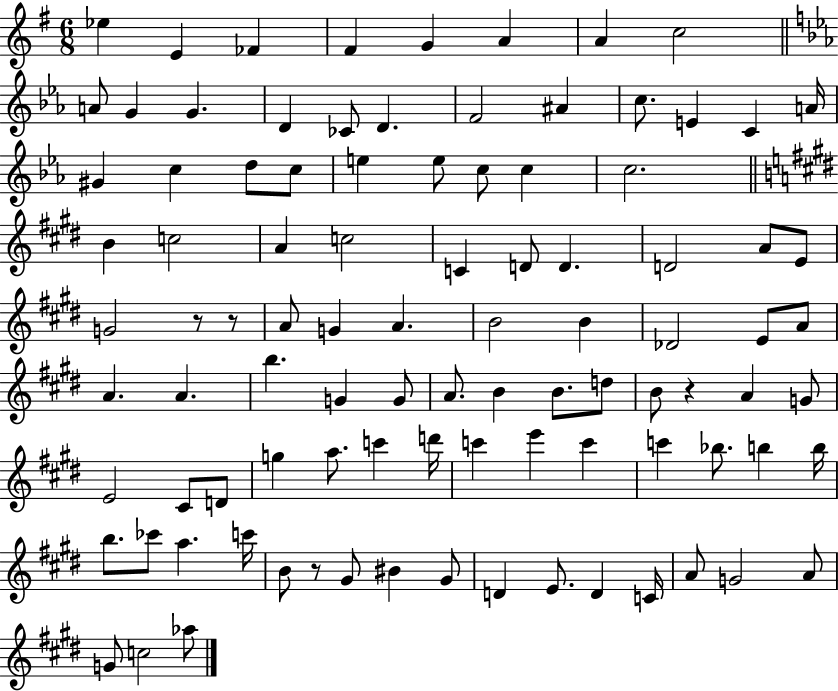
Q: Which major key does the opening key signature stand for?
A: G major